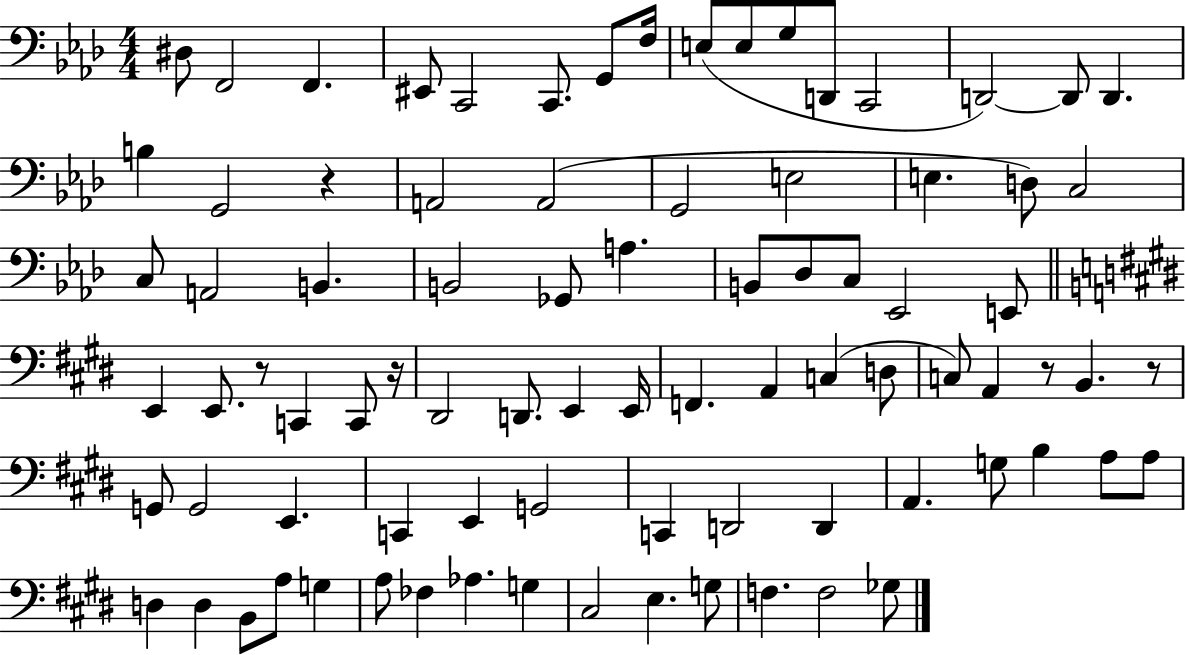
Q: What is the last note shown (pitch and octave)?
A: Gb3